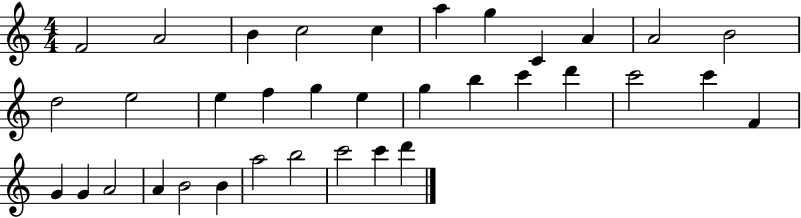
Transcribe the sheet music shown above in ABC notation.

X:1
T:
M:4/4
L:1/8
K:C
F4 A4 | B2 c4 c2 | a2 g2 C2 A2 | A4 B4 |
d4 e4 | e2 f2 g2 e2 | g2 b2 c'2 d'2 | c'4 c'2 F2 |
G2 G2 A4 | A2 B4 B2 | a4 b4 | c'4 c'2 d'2 |]